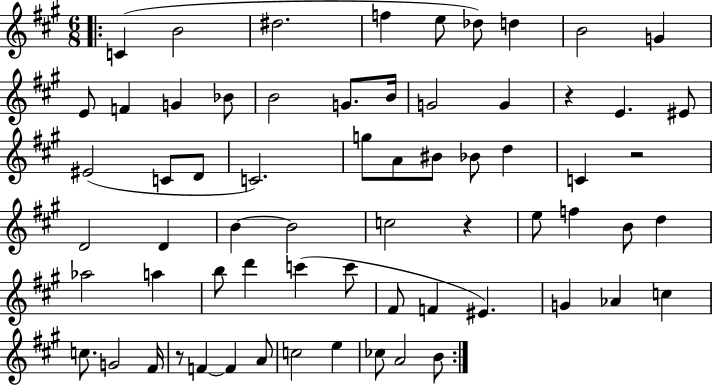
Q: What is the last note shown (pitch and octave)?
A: B4